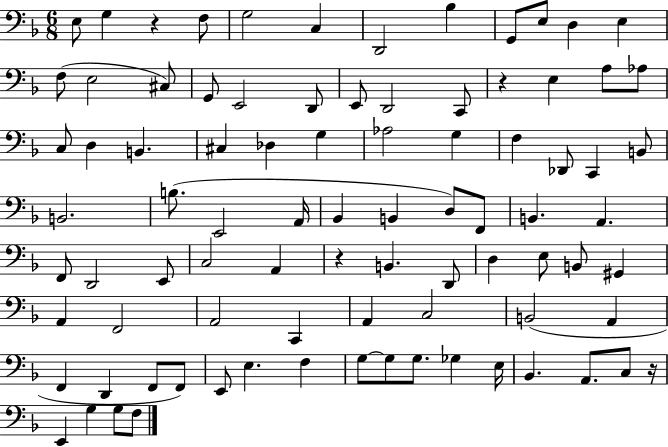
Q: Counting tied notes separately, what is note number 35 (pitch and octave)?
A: B2